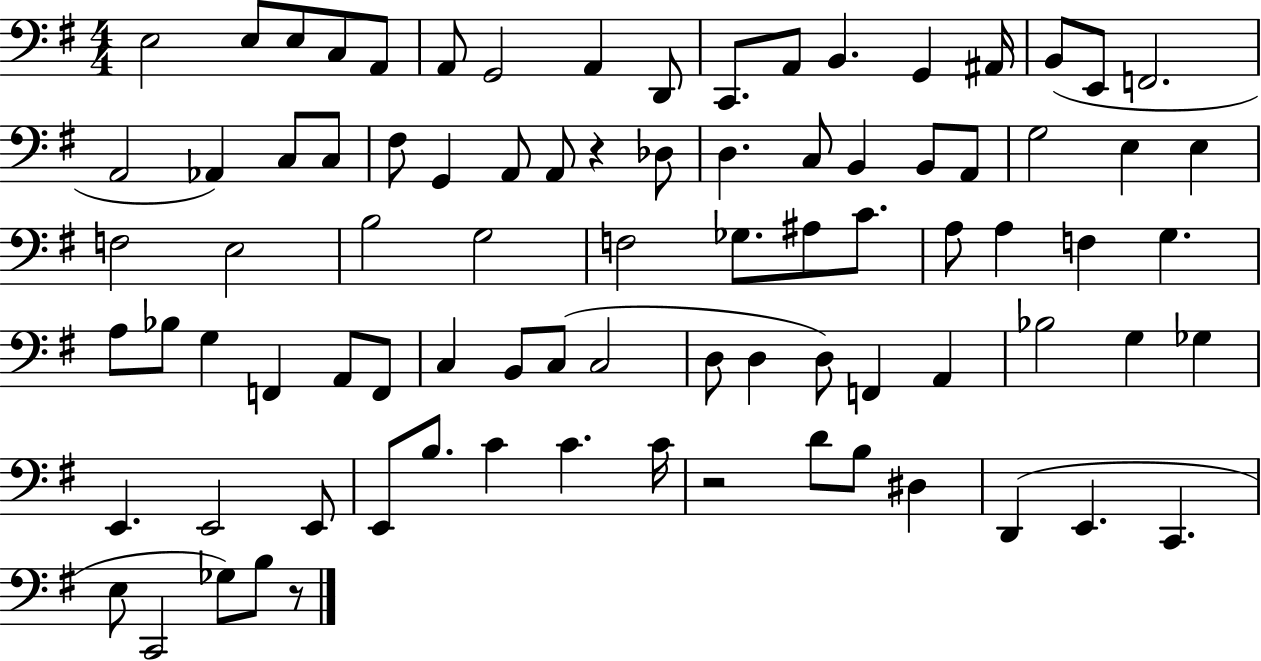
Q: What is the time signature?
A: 4/4